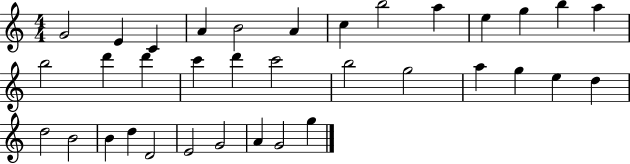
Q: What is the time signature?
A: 4/4